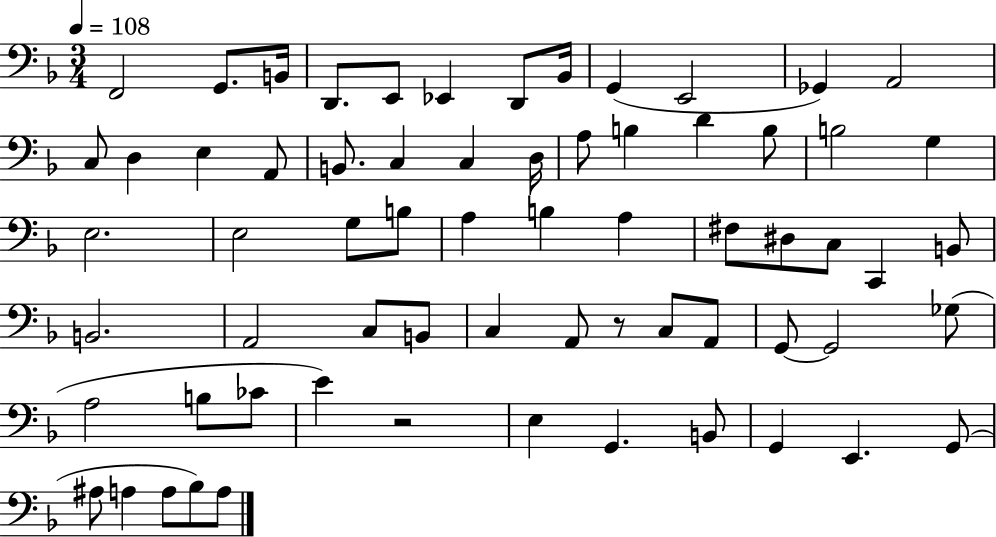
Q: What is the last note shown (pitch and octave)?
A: A3